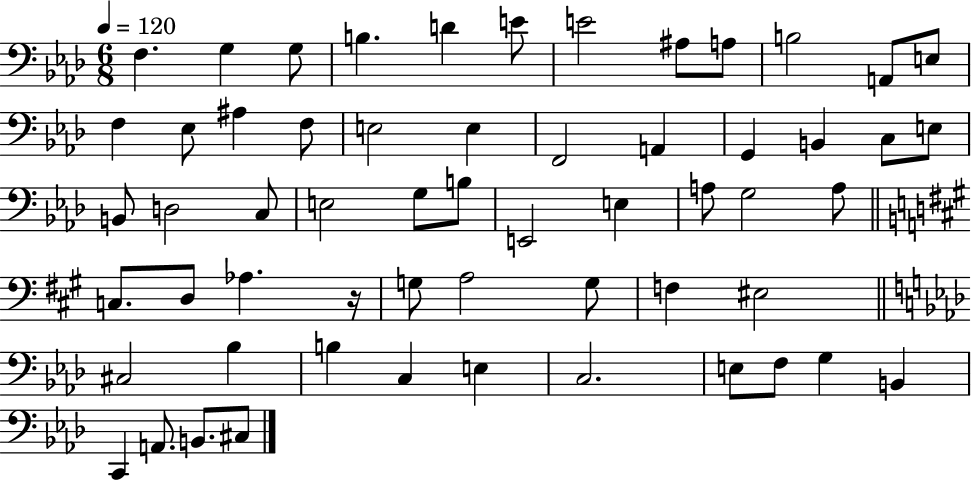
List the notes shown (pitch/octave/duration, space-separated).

F3/q. G3/q G3/e B3/q. D4/q E4/e E4/h A#3/e A3/e B3/h A2/e E3/e F3/q Eb3/e A#3/q F3/e E3/h E3/q F2/h A2/q G2/q B2/q C3/e E3/e B2/e D3/h C3/e E3/h G3/e B3/e E2/h E3/q A3/e G3/h A3/e C3/e. D3/e Ab3/q. R/s G3/e A3/h G3/e F3/q E#3/h C#3/h Bb3/q B3/q C3/q E3/q C3/h. E3/e F3/e G3/q B2/q C2/q A2/e. B2/e. C#3/e